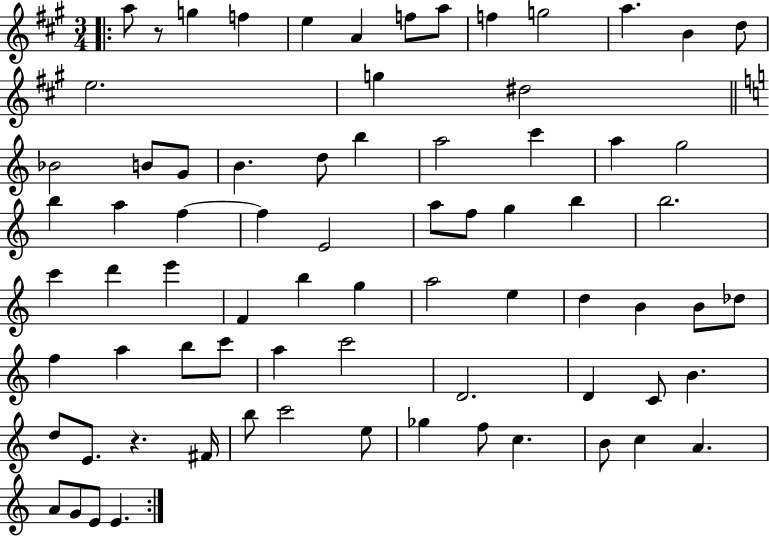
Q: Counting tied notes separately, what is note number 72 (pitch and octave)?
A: E4